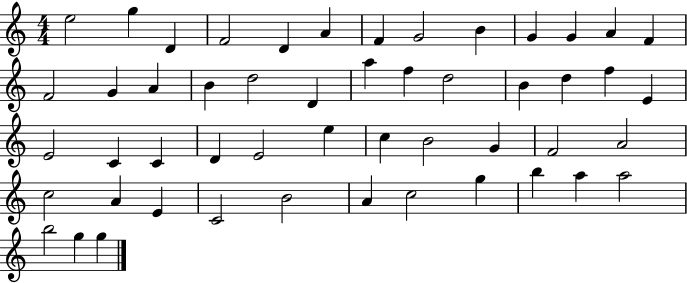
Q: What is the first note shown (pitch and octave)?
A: E5